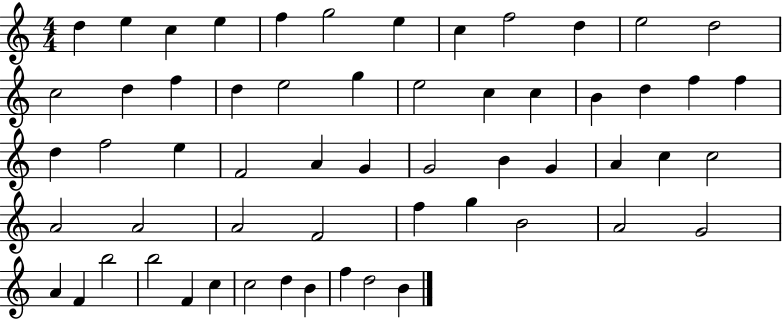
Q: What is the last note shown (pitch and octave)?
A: B4